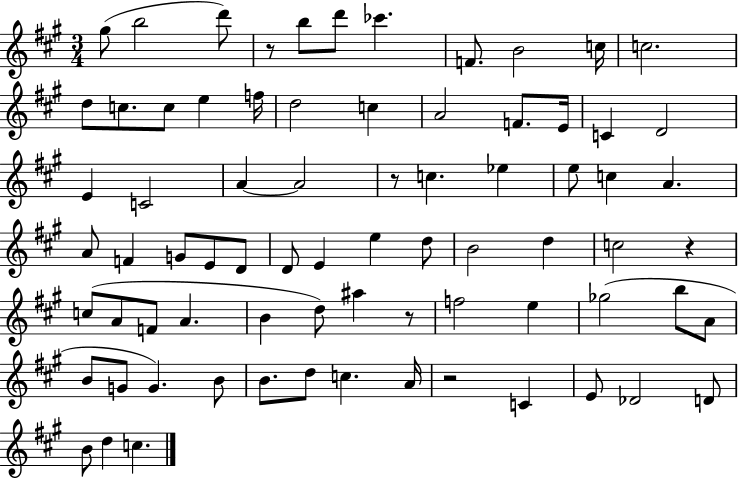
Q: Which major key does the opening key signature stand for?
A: A major